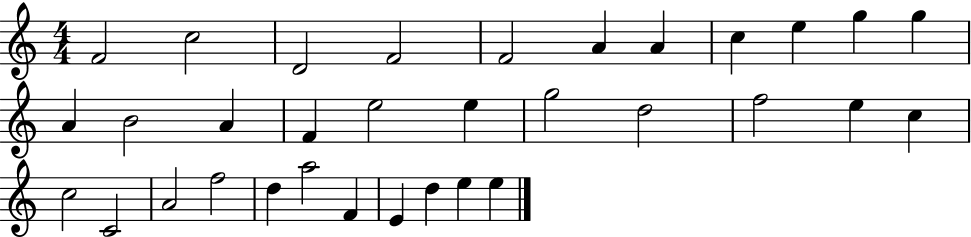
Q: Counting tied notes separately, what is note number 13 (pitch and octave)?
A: B4